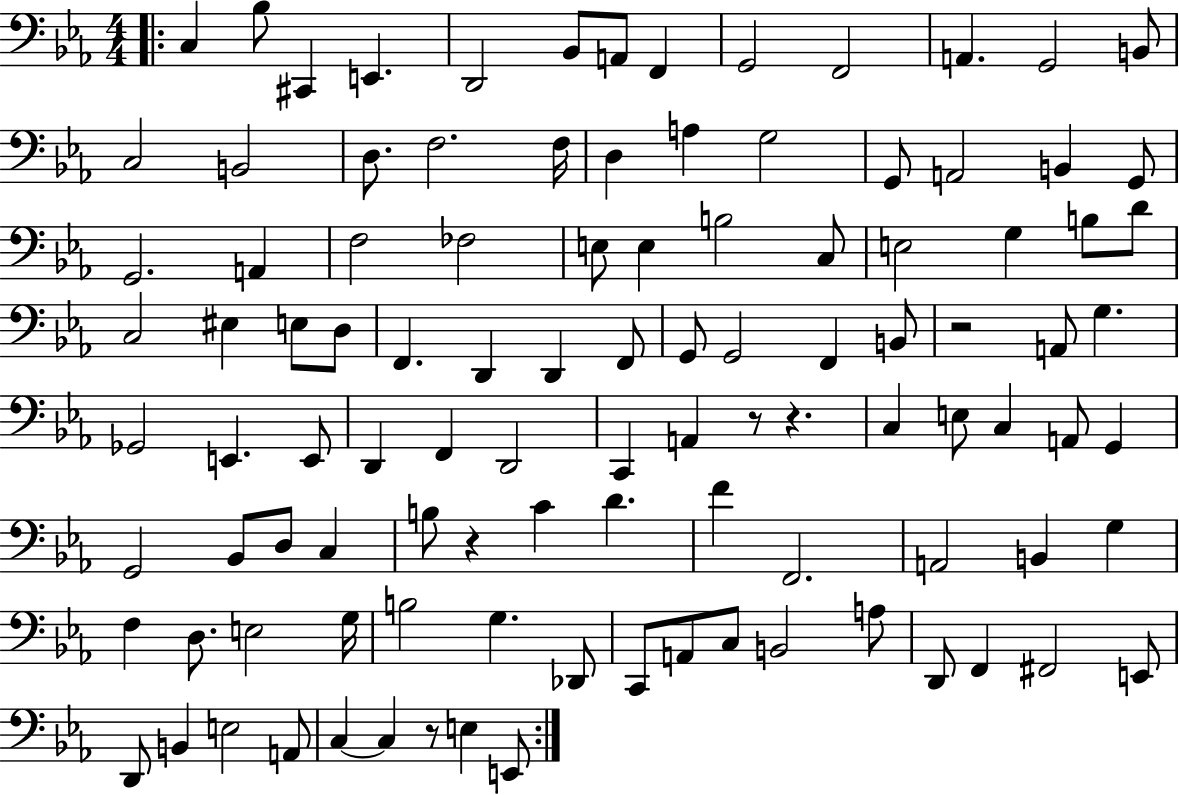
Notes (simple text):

C3/q Bb3/e C#2/q E2/q. D2/h Bb2/e A2/e F2/q G2/h F2/h A2/q. G2/h B2/e C3/h B2/h D3/e. F3/h. F3/s D3/q A3/q G3/h G2/e A2/h B2/q G2/e G2/h. A2/q F3/h Fb3/h E3/e E3/q B3/h C3/e E3/h G3/q B3/e D4/e C3/h E#3/q E3/e D3/e F2/q. D2/q D2/q F2/e G2/e G2/h F2/q B2/e R/h A2/e G3/q. Gb2/h E2/q. E2/e D2/q F2/q D2/h C2/q A2/q R/e R/q. C3/q E3/e C3/q A2/e G2/q G2/h Bb2/e D3/e C3/q B3/e R/q C4/q D4/q. F4/q F2/h. A2/h B2/q G3/q F3/q D3/e. E3/h G3/s B3/h G3/q. Db2/e C2/e A2/e C3/e B2/h A3/e D2/e F2/q F#2/h E2/e D2/e B2/q E3/h A2/e C3/q C3/q R/e E3/q E2/e